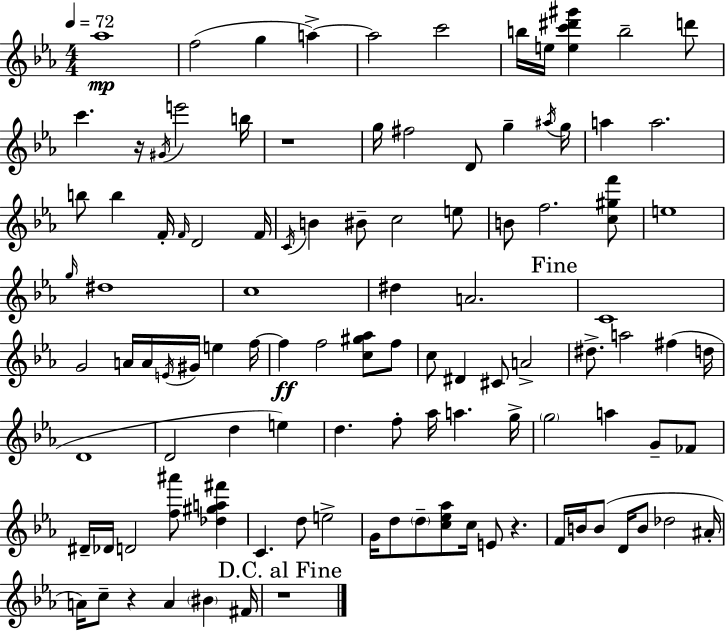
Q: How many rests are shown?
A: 5